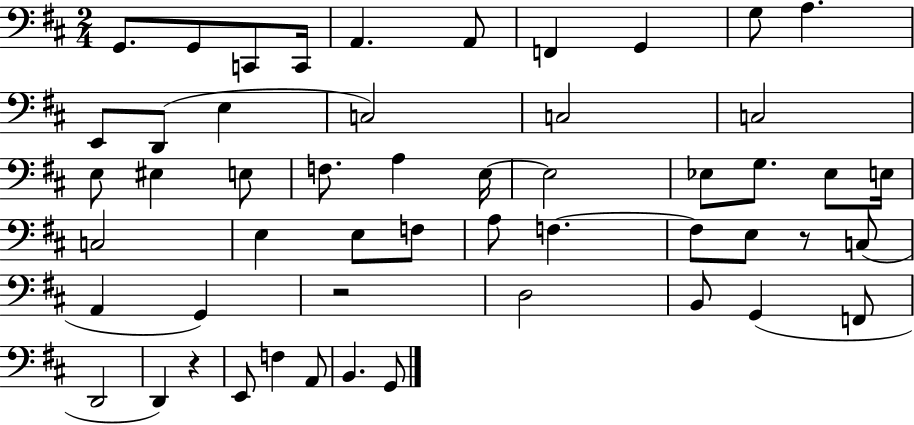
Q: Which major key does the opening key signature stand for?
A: D major